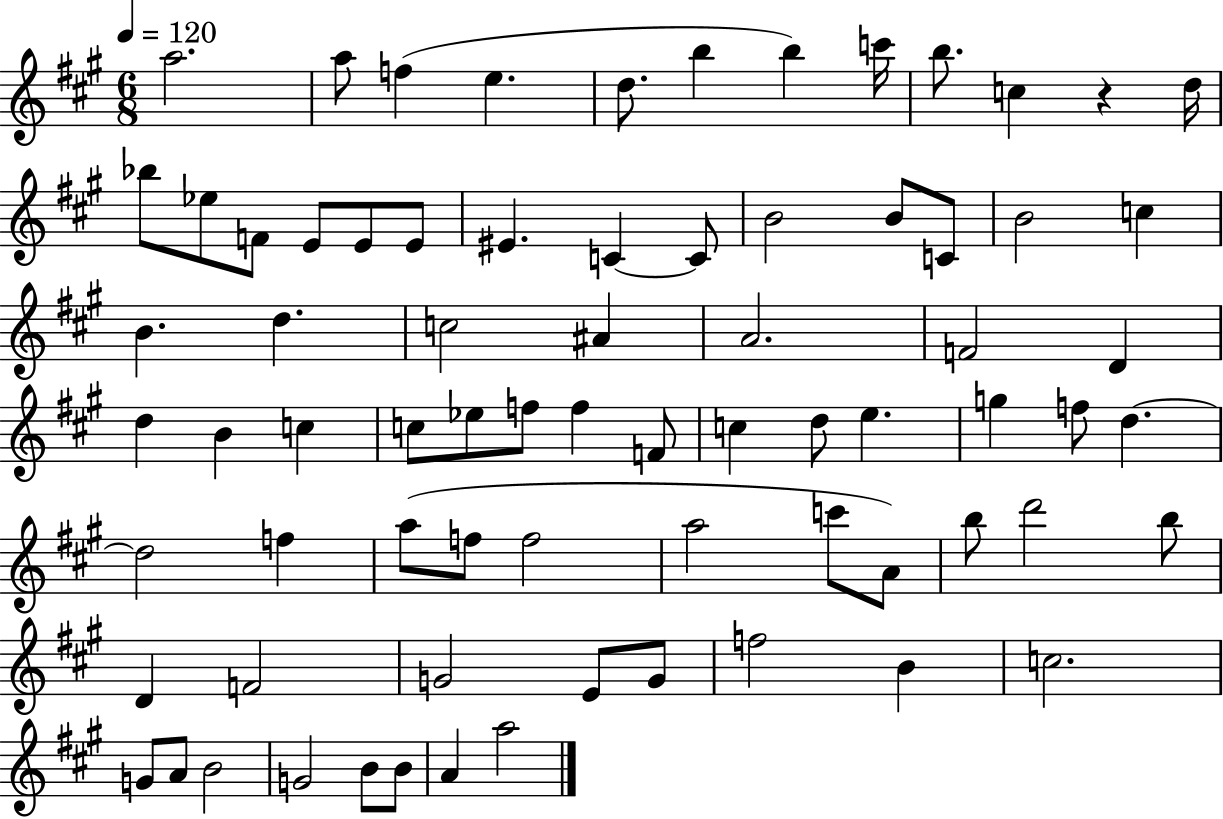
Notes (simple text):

A5/h. A5/e F5/q E5/q. D5/e. B5/q B5/q C6/s B5/e. C5/q R/q D5/s Bb5/e Eb5/e F4/e E4/e E4/e E4/e E#4/q. C4/q C4/e B4/h B4/e C4/e B4/h C5/q B4/q. D5/q. C5/h A#4/q A4/h. F4/h D4/q D5/q B4/q C5/q C5/e Eb5/e F5/e F5/q F4/e C5/q D5/e E5/q. G5/q F5/e D5/q. D5/h F5/q A5/e F5/e F5/h A5/h C6/e A4/e B5/e D6/h B5/e D4/q F4/h G4/h E4/e G4/e F5/h B4/q C5/h. G4/e A4/e B4/h G4/h B4/e B4/e A4/q A5/h